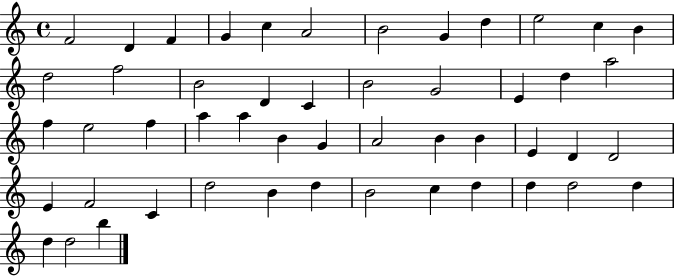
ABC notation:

X:1
T:
M:C
L:1/8
K:C
F4 D2 F2 | G2 c2 A4 | B4 G2 d2 | e4 c2 B2 |
d4 f4 | B4 D2 C2 | B4 G4 | E2 d2 a4 |
f2 e4 f2 | a2 a2 B2 G2 | A4 B2 B2 | E2 D2 D4 |
E2 F4 C2 | d4 B2 d2 | B4 c2 d2 | d2 d4 d2 |
d2 d4 b2 |]